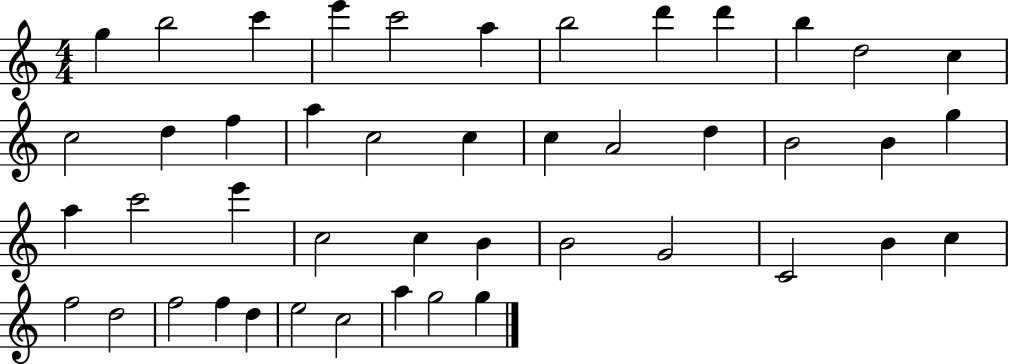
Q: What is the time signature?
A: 4/4